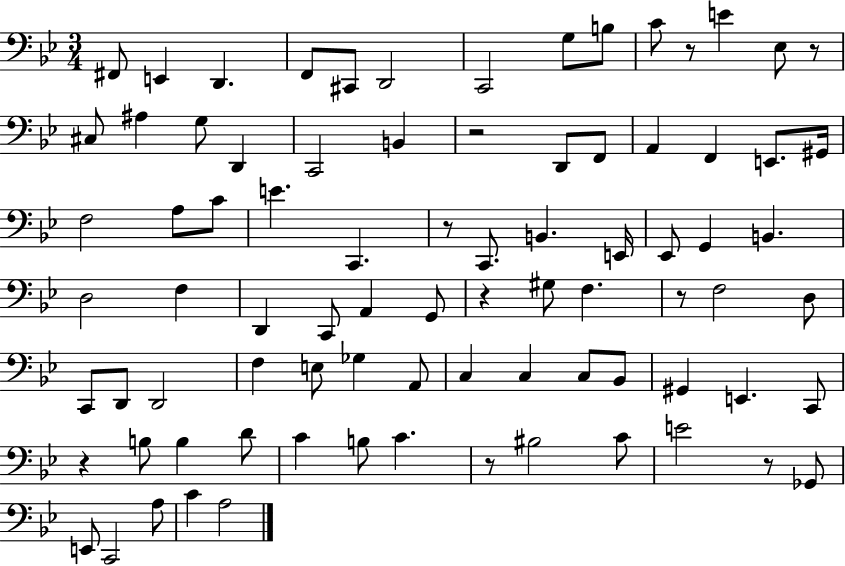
{
  \clef bass
  \numericTimeSignature
  \time 3/4
  \key bes \major
  fis,8 e,4 d,4. | f,8 cis,8 d,2 | c,2 g8 b8 | c'8 r8 e'4 ees8 r8 | \break cis8 ais4 g8 d,4 | c,2 b,4 | r2 d,8 f,8 | a,4 f,4 e,8. gis,16 | \break f2 a8 c'8 | e'4. c,4. | r8 c,8. b,4. e,16 | ees,8 g,4 b,4. | \break d2 f4 | d,4 c,8 a,4 g,8 | r4 gis8 f4. | r8 f2 d8 | \break c,8 d,8 d,2 | f4 e8 ges4 a,8 | c4 c4 c8 bes,8 | gis,4 e,4. c,8 | \break r4 b8 b4 d'8 | c'4 b8 c'4. | r8 bis2 c'8 | e'2 r8 ges,8 | \break e,8 c,2 a8 | c'4 a2 | \bar "|."
}